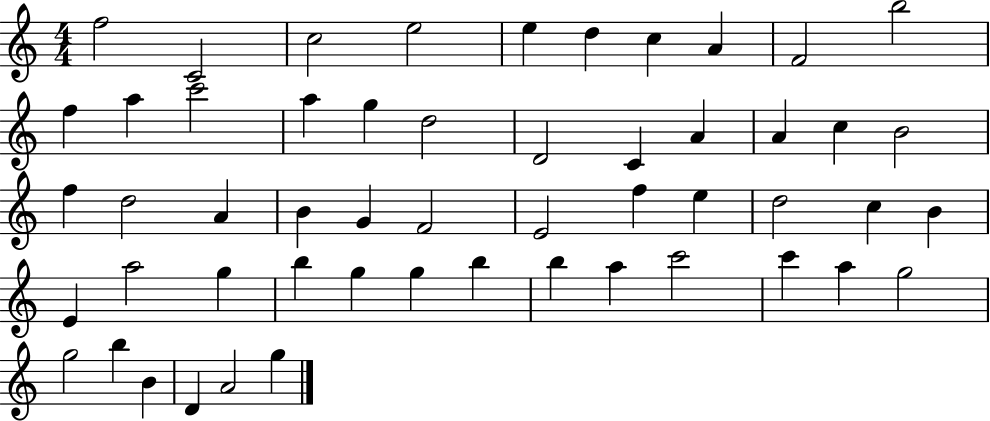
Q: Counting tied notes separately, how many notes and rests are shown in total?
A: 53